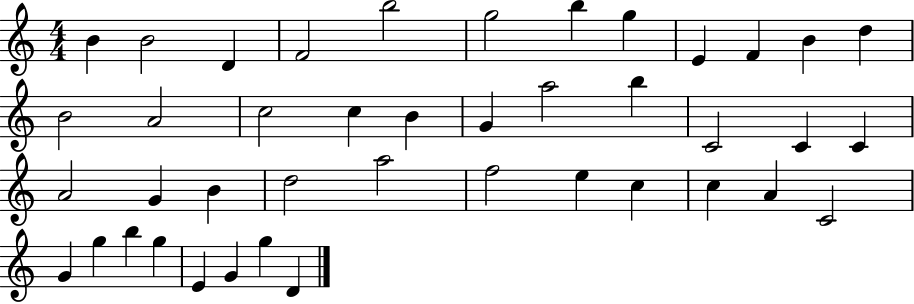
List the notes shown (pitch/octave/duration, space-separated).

B4/q B4/h D4/q F4/h B5/h G5/h B5/q G5/q E4/q F4/q B4/q D5/q B4/h A4/h C5/h C5/q B4/q G4/q A5/h B5/q C4/h C4/q C4/q A4/h G4/q B4/q D5/h A5/h F5/h E5/q C5/q C5/q A4/q C4/h G4/q G5/q B5/q G5/q E4/q G4/q G5/q D4/q